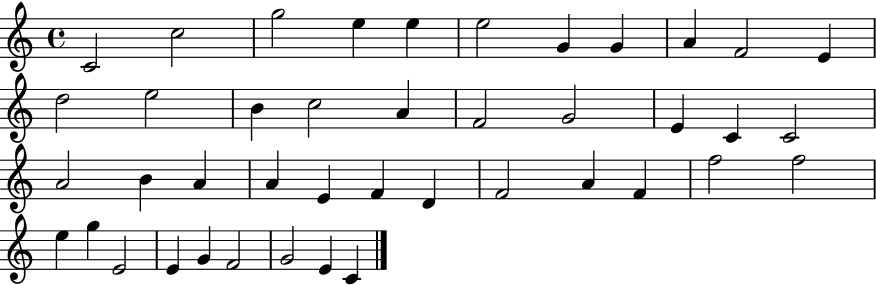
X:1
T:
M:C
L:1/8
K:C
C4 c4 | g4 e2 e2 | e4 G2 G2 | A2 F4 E2 |
d4 e4 | B2 c4 A2 | F4 G4 | E2 C2 C4 |
A4 B2 A2 | A2 E2 F2 D2 | F4 A2 F2 | f4 f4 |
e2 g2 E4 | E2 G2 F4 | G4 E2 C2 |]